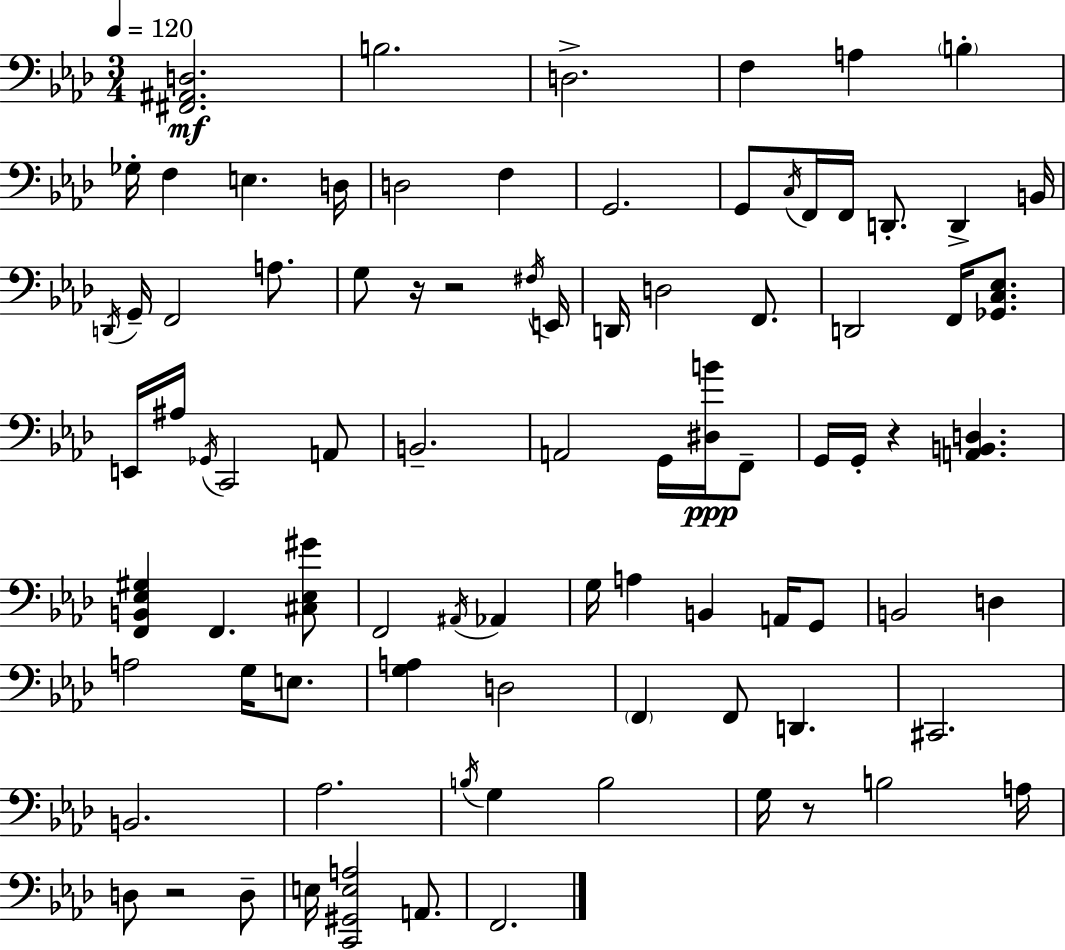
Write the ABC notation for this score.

X:1
T:
M:3/4
L:1/8
Q:1/4=120
K:Fm clef=bass
!mf![^F,,^A,,=D,]6 | =B,6 | !accent!=D,6 | F,2 =A,2 .=B,2 |
._G,/2 F,2 =E,3 =D,/2 | =D,4 F,2 | G,,6 | G,, {/C,/2} F,,/2 F,,/2 .=D,,3/2 !accent!=D,,2 =B,,/2 |
{/=D,,/2} !tenuto!G,,/2 F,,4 =A,3/2 | G, z/2 z4 {/^F,/2} =E,,/2 | =D,,/2 =D,4 F,,3/2 | =D,,4 F,,/2 [_G,,C,E,]3/2 |
=E,,/2 ^A,/2 {/_G,,/2} C,,4 =A,, | !tenuto!=B,,6 | =A,,4 G,,/2 !ppp![^D,=B]/2 !tenuto!F,, | G,,/2 .G,,/2 z2 [=A,,=B,,=D,]3 |
[F,,=B,,E,^G,]2 F,,3 [^C,E,^G] | F,,4 {/^A,,/2} _A,,2 | G,/2 =A,2 =B,,2 =A,,/2 G,, | =B,,4 =D,2 |
=A,4 G,/2 =E,3/2 | [G,=A,]2 =D,4 | F,,2 F,, =D,,3 | ^C,,6 |
=B,,6 | A,6 | {/=B,/2} G,2 =B,4 | G,/2 z =B,4 =A,/2 |
=D, z4 !tenuto!=D, | =E,/2 [C,,^G,,=E,=A,]4 =A,,3/2 | F,,6 |]